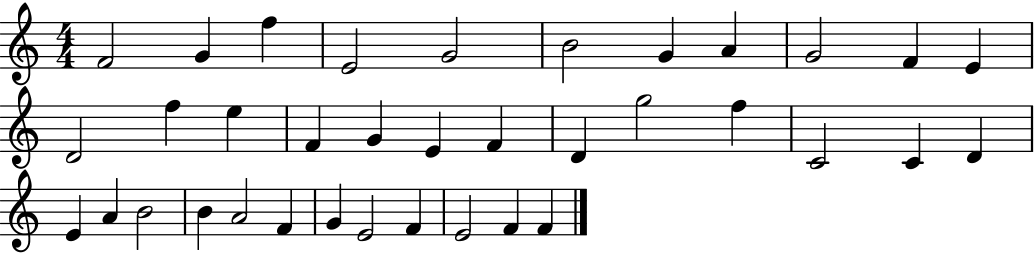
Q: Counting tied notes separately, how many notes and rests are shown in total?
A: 36